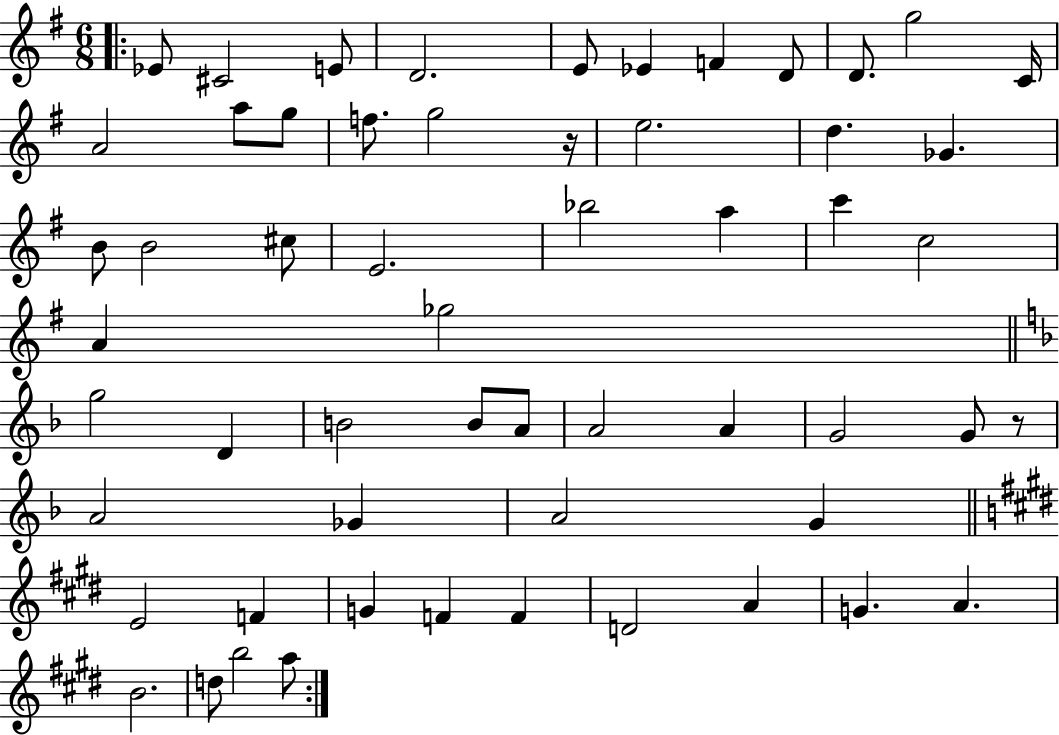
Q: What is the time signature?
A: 6/8